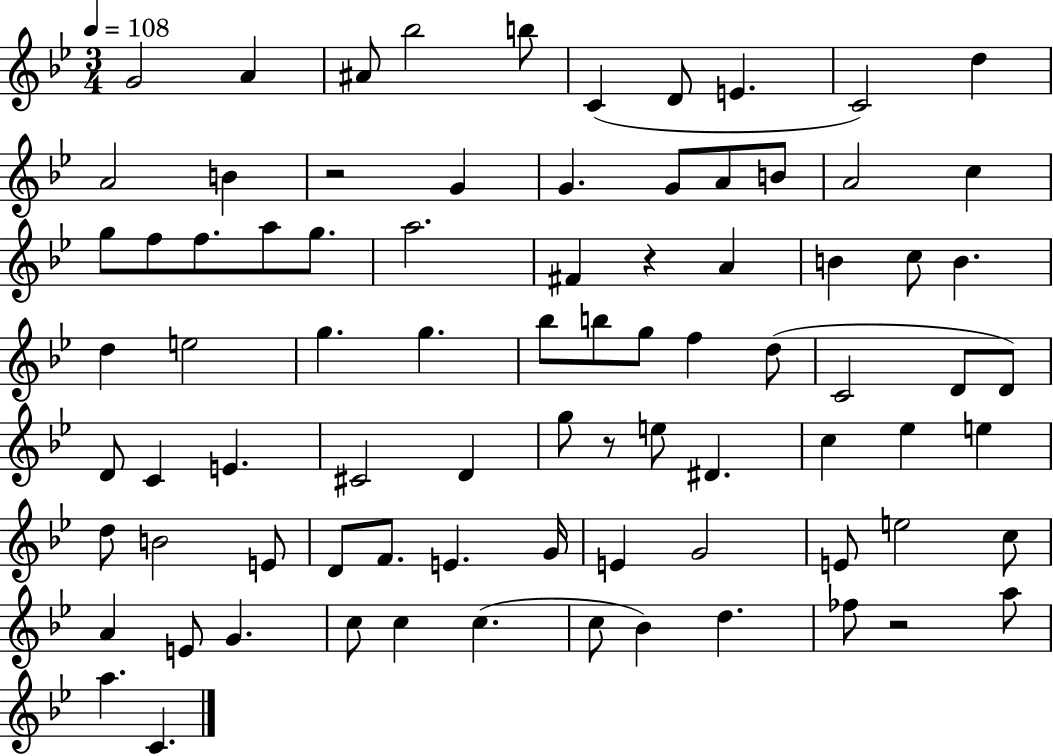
X:1
T:
M:3/4
L:1/8
Q:1/4=108
K:Bb
G4 A2 | ^A b4 =b | (C2 D =E3 | C4) d2 |
A4 =B2 | z4 G2 | G3 G A =B | A4 c2 |
g f f3/2 a g3/2 | a6 | ^F2 z2 A2 | =B2 c =B3 |
d2 =e4 | g3 g3 | b =b g f2 (d | C4 D D) |
D C2 =E3 | ^C4 D2 | g z =e ^D3 | c2 e2 =e2 |
d =B4 =E | D F3/2 =E3 G/2 | =E2 G4 | =E =e4 c |
A2 =E G3 | c c2 (c3 | c B2) d3 | _f z4 a |
a3 C3 |]